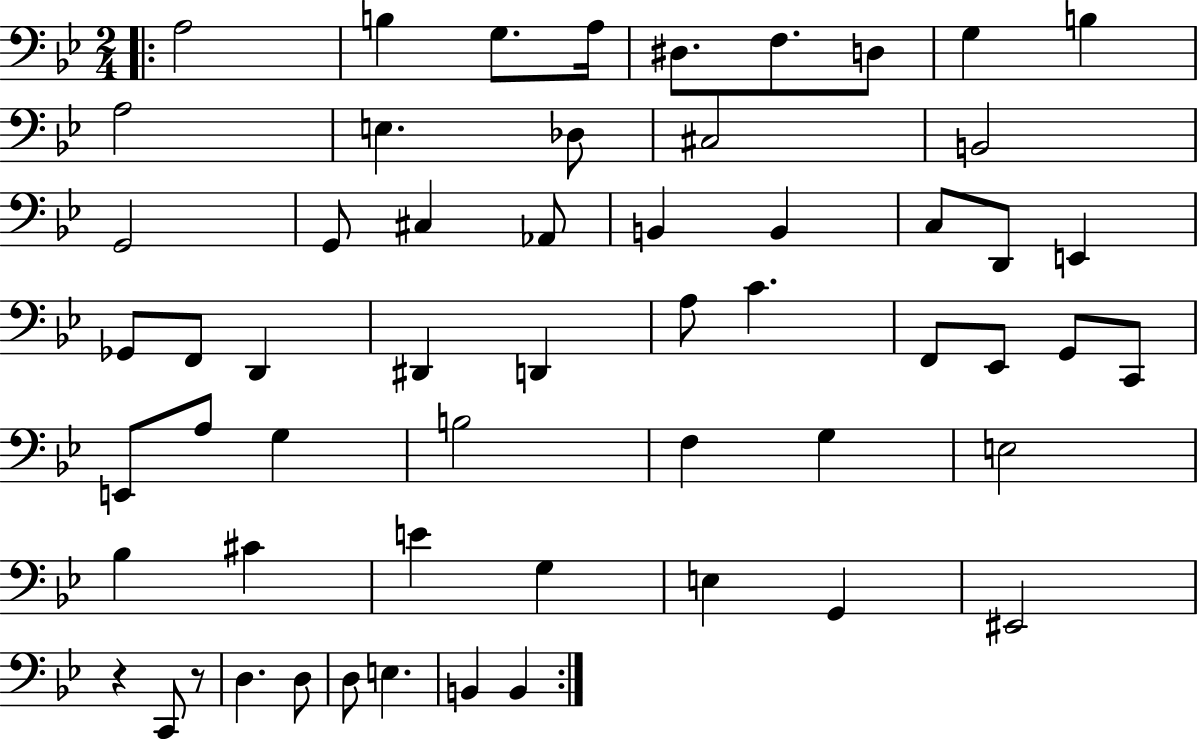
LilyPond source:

{
  \clef bass
  \numericTimeSignature
  \time 2/4
  \key bes \major
  \repeat volta 2 { \bar ".|:" a2 | b4 g8. a16 | dis8. f8. d8 | g4 b4 | \break a2 | e4. des8 | cis2 | b,2 | \break g,2 | g,8 cis4 aes,8 | b,4 b,4 | c8 d,8 e,4 | \break ges,8 f,8 d,4 | dis,4 d,4 | a8 c'4. | f,8 ees,8 g,8 c,8 | \break e,8 a8 g4 | b2 | f4 g4 | e2 | \break bes4 cis'4 | e'4 g4 | e4 g,4 | eis,2 | \break r4 c,8 r8 | d4. d8 | d8 e4. | b,4 b,4 | \break }
}